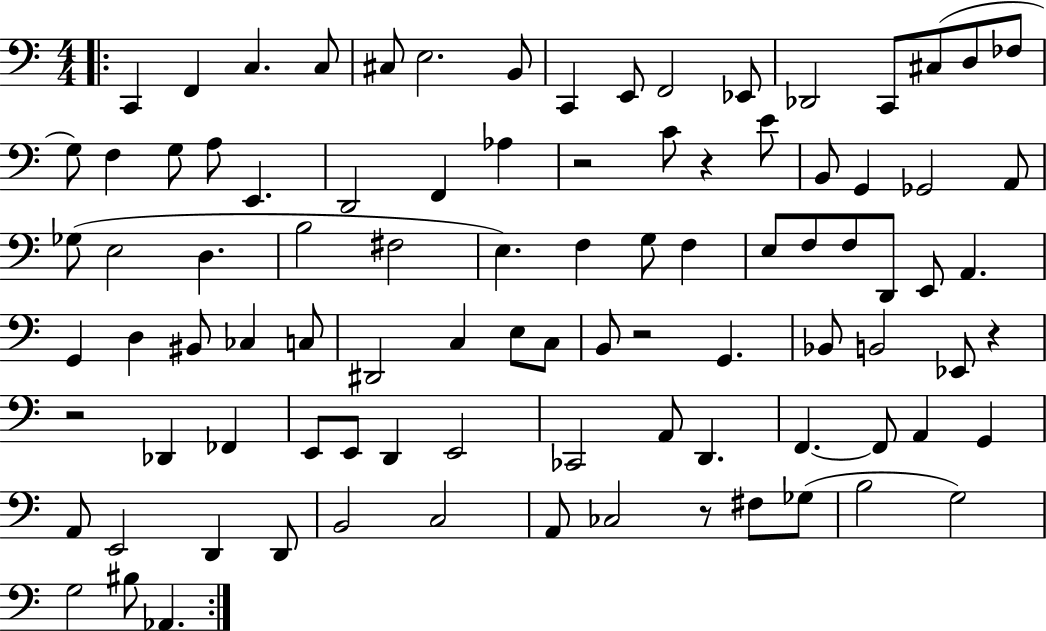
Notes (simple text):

C2/q F2/q C3/q. C3/e C#3/e E3/h. B2/e C2/q E2/e F2/h Eb2/e Db2/h C2/e C#3/e D3/e Fb3/e G3/e F3/q G3/e A3/e E2/q. D2/h F2/q Ab3/q R/h C4/e R/q E4/e B2/e G2/q Gb2/h A2/e Gb3/e E3/h D3/q. B3/h F#3/h E3/q. F3/q G3/e F3/q E3/e F3/e F3/e D2/e E2/e A2/q. G2/q D3/q B#2/e Cb3/q C3/e D#2/h C3/q E3/e C3/e B2/e R/h G2/q. Bb2/e B2/h Eb2/e R/q R/h Db2/q Fb2/q E2/e E2/e D2/q E2/h Cb2/h A2/e D2/q. F2/q. F2/e A2/q G2/q A2/e E2/h D2/q D2/e B2/h C3/h A2/e Cb3/h R/e F#3/e Gb3/e B3/h G3/h G3/h B#3/e Ab2/q.